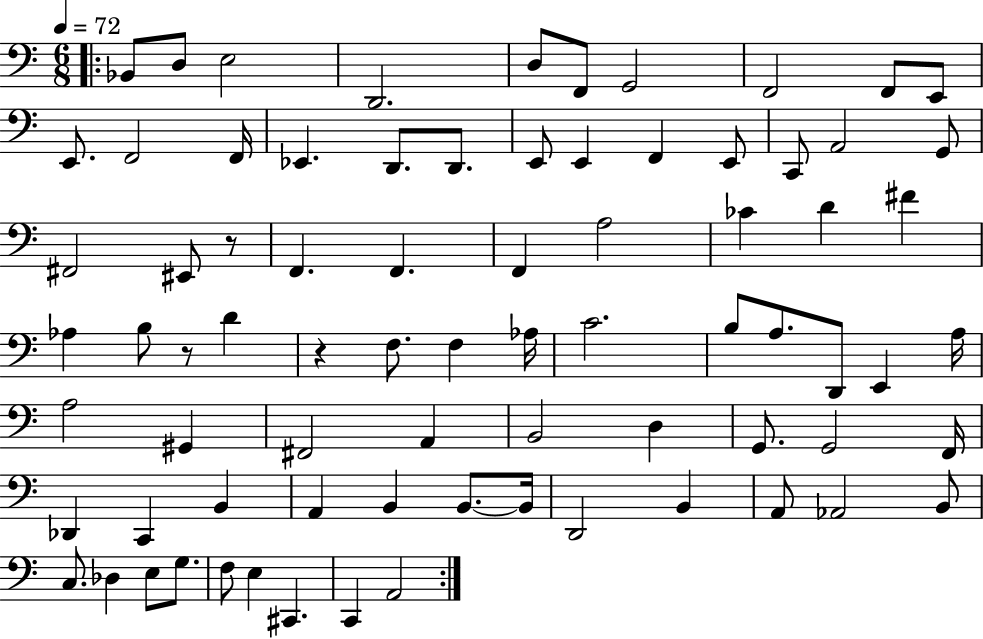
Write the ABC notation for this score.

X:1
T:
M:6/8
L:1/8
Q:1/4=72
K:C clef=bass
|: _B,, D, E,4 | D,,6 | D, F,, G,,4 | F,,4 F,, E,, |
E,,3/2 F,,4 F,,/2 | _E,,3 D,,3/2 D,,3/2 | E,, E,,2 F,,2 E,, | C,, A,,4 G,, |
^F,,4 ^E,, z | F,,3 F,,3 | F,,2 A,4 | _C2 D2 ^F2 |
_A,2 B, z D2 | z2 F,3/2 F,2 _A,/2 | C6 | B, A,3/2 D,, E,,2 A,/2 |
A,4 ^G,,2 | ^F,,4 A,,2 | B,,4 D,2 | G,,3/2 G,,4 F,,/2 |
_D,,2 C,,2 B,,2 | A,,2 B,,2 B,,3/2- B,,/2 | D,,4 B,,2 | A,, _A,,4 B,, |
C,3/2 _D,2 E, G,3/2 | F, E,2 ^C,,3 | C,,2 A,,4 :|